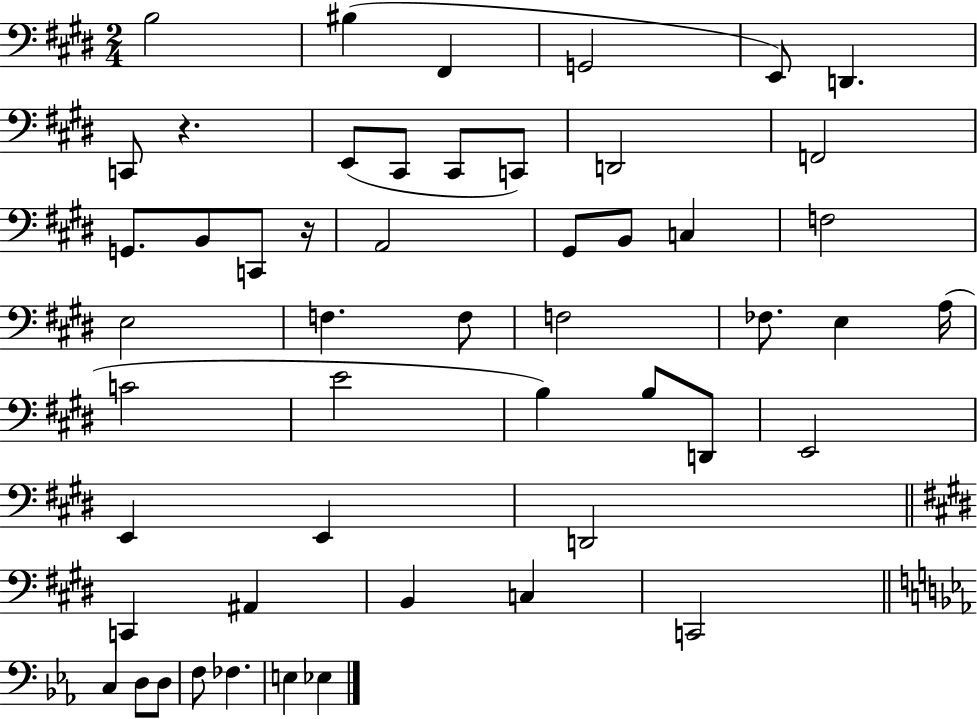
{
  \clef bass
  \numericTimeSignature
  \time 2/4
  \key e \major
  b2 | bis4( fis,4 | g,2 | e,8) d,4. | \break c,8 r4. | e,8( cis,8 cis,8 c,8) | d,2 | f,2 | \break g,8. b,8 c,8 r16 | a,2 | gis,8 b,8 c4 | f2 | \break e2 | f4. f8 | f2 | fes8. e4 a16( | \break c'2 | e'2 | b4) b8 d,8 | e,2 | \break e,4 e,4 | d,2 | \bar "||" \break \key e \major c,4 ais,4 | b,4 c4 | c,2 | \bar "||" \break \key ees \major c4 d8 d8 | f8 fes4. | e4 ees4 | \bar "|."
}